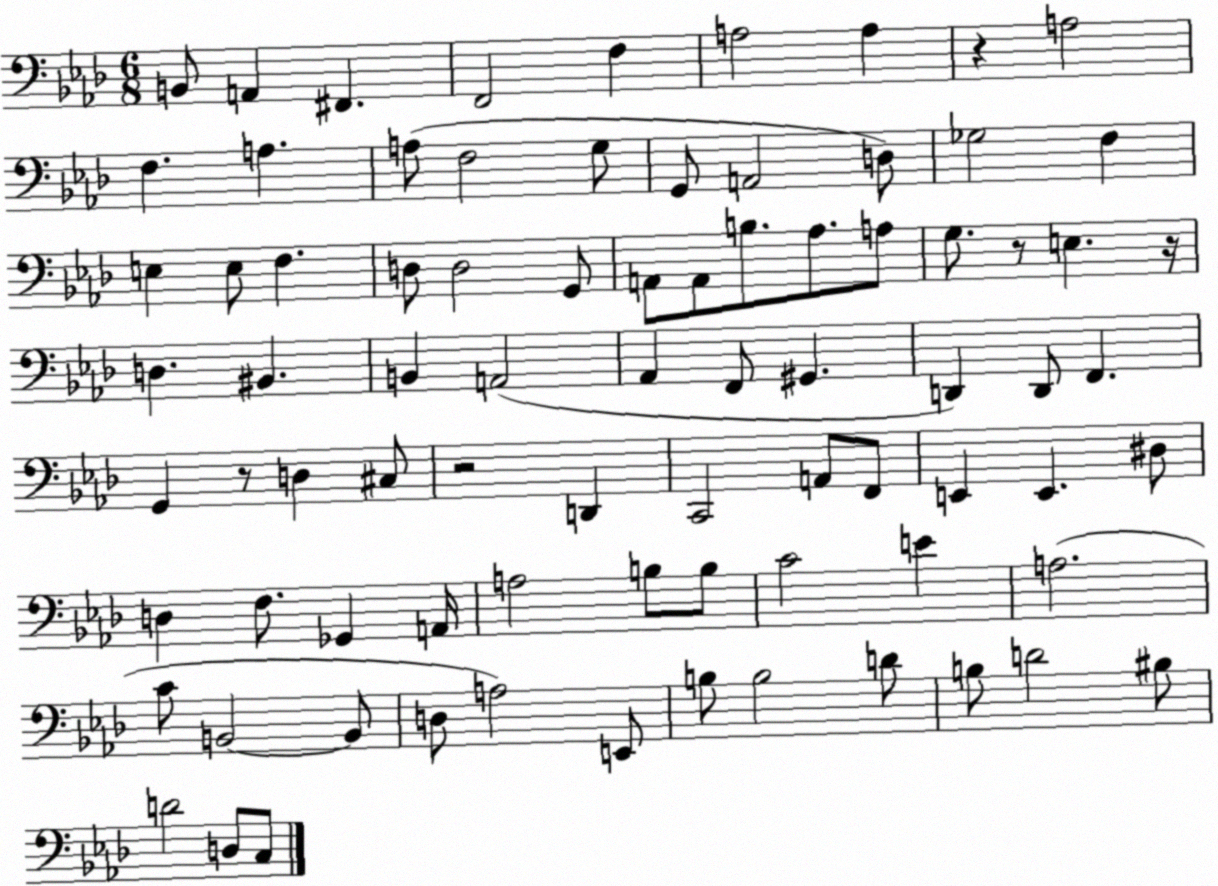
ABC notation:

X:1
T:
M:6/8
L:1/8
K:Ab clef=bass
=B,, =A,,2 ^F,,3 | F,,4 F,2 | =A,4 =A,2 | z2 =A,4 |
F,3 =A,3 | (=A, F,4 G, | G,, =A,,4 =D,) | _G,4 F,2 |
=E,2 =E, F,3 | =D, =D,4 G,, | =A,, =A,, =B,3/2 _A,3/2 =A, | G,3/2 z =E,3 z/2 |
=D,3 ^B,,3 | =B,,2 (=A,,4 | A,,2 F,, ^G,,3 | =D,,2) =D,, F,,3 |
G,,2 z =D,2 ^C, | z4 =D,,2 | C,,4 =A,, F,, | =E,,2 =E,,3 ^D, |
=D,2 F,3/2 _G,,2 =A,,/2 | =A,4 =B, =B, | C4 =E2 | (=A,6 |
C =B,,4- =B,, | =D, =A,4) =E,, | =B, =B,4 =D | =B, =D4 ^B, |
=D4 =D, C, |]